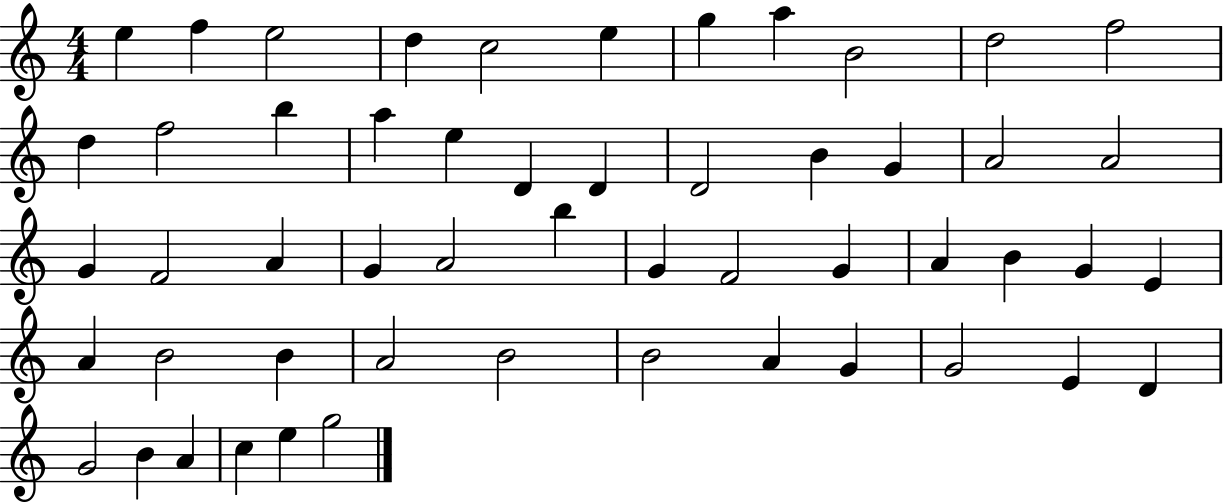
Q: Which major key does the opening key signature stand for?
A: C major